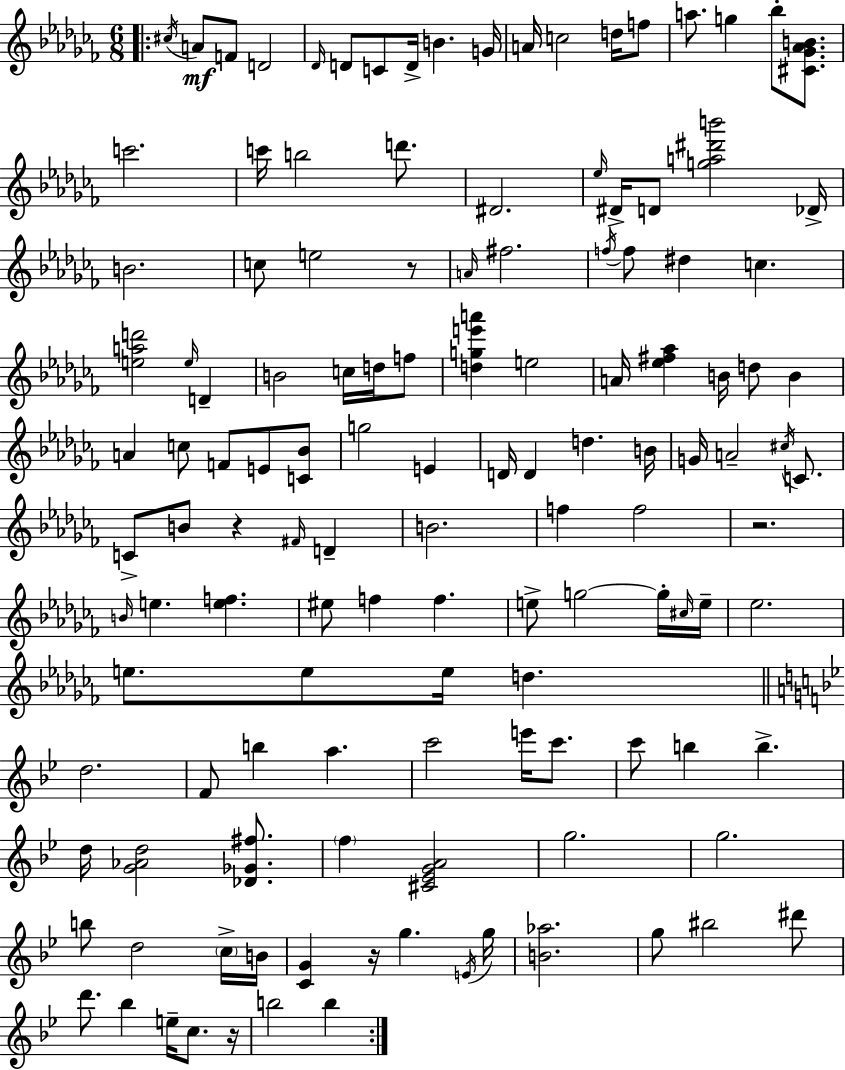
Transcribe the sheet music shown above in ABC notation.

X:1
T:
M:6/8
L:1/8
K:Abm
|: {/^c/2} !mf!=A =F =D4 | {D/2} =D =C !accent!=D/2 =B3 =G/2 | =A/2 =c4 =d/2 =f | =a3/2 =g2 .b [^C_G_A=B]3/2 |
=c'6 | =c'/2 =b4 =d'3/2 | ^D6 | {e/2} !accent!^D/2 =D [=g=a^d'=b']4 !accent!_D/2 |
=B6 | =c =e4 z | {=A/2} ^f6 | {/=f/2} =f ^d2 =c3 |
[=e=a=d']4 {=e/2} !tenuto!=D2 | =B4 =c/2 =d/2 =f | [=d=g=e'=a']2 =e4 | =A/2 [e^f_a]2 =B/2 =d =B2 |
=A2 =c =F =E [=CB] | =g4 =E2 | =D/2 =D2 =d3 =B/2 | =G/2 !tenuto!=A4 {/^c/2} =C3/2 |
!accent!=C =B z2 {^F/2} !tenuto!=D2 | =B6 | =f2 =f4 | z6 |
{=B/2} =e3 [=e=f]3 | ^e =f2 =f3 | !accent!=e =g4- .=g/2 {^c/2} !tenuto!=e/2 | e6 |
=e3/2 =e =e/2 =d3 ||
K:Bb
d6 | F =b2 a3 | c'4 =e'/2 c'3/2 | c' =b2 !accent!=b3 |
d/2 [G_Ad]4 [_D_G^f]3/2 | f2 [^CEGA]4 | g6 | g6 |
=b d4 !accent!c/2 =B/2 | [CG]2 z/2 g3 {/=E/2} g/2 | [=B_a]6 | g ^b4 ^d' |
d'3/2 b2 !tenuto!=e/2 c3/2 z/2 | =b4 =b2 :|